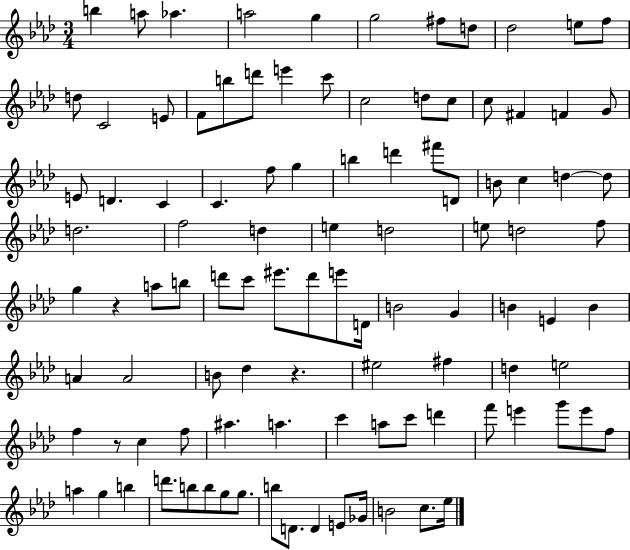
{
  \clef treble
  \numericTimeSignature
  \time 3/4
  \key aes \major
  b''4 a''8 aes''4. | a''2 g''4 | g''2 fis''8 d''8 | des''2 e''8 f''8 | \break d''8 c'2 e'8 | f'8 b''8 d'''8 e'''4 c'''8 | c''2 d''8 c''8 | c''8 fis'4 f'4 g'8 | \break e'8 d'4. c'4 | c'4. f''8 g''4 | b''4 d'''4 fis'''8 d'8 | b'8 c''4 d''4~ d''8 | \break d''2. | f''2 d''4 | e''4 d''2 | e''8 d''2 f''8 | \break g''4 r4 a''8 b''8 | d'''8 c'''8 eis'''8. d'''8 e'''8 d'16 | b'2 g'4 | b'4 e'4 b'4 | \break a'4 a'2 | b'8 des''4 r4. | eis''2 fis''4 | d''4 e''2 | \break f''4 r8 c''4 f''8 | ais''4. a''4. | c'''4 a''8 c'''8 d'''4 | f'''8 e'''4 g'''8 e'''8 f''8 | \break a''4 g''4 b''4 | d'''8. b''8 b''8 g''8 g''8. | b''8 d'8. d'4 e'8 ges'16 | b'2 c''8. ees''16 | \break \bar "|."
}